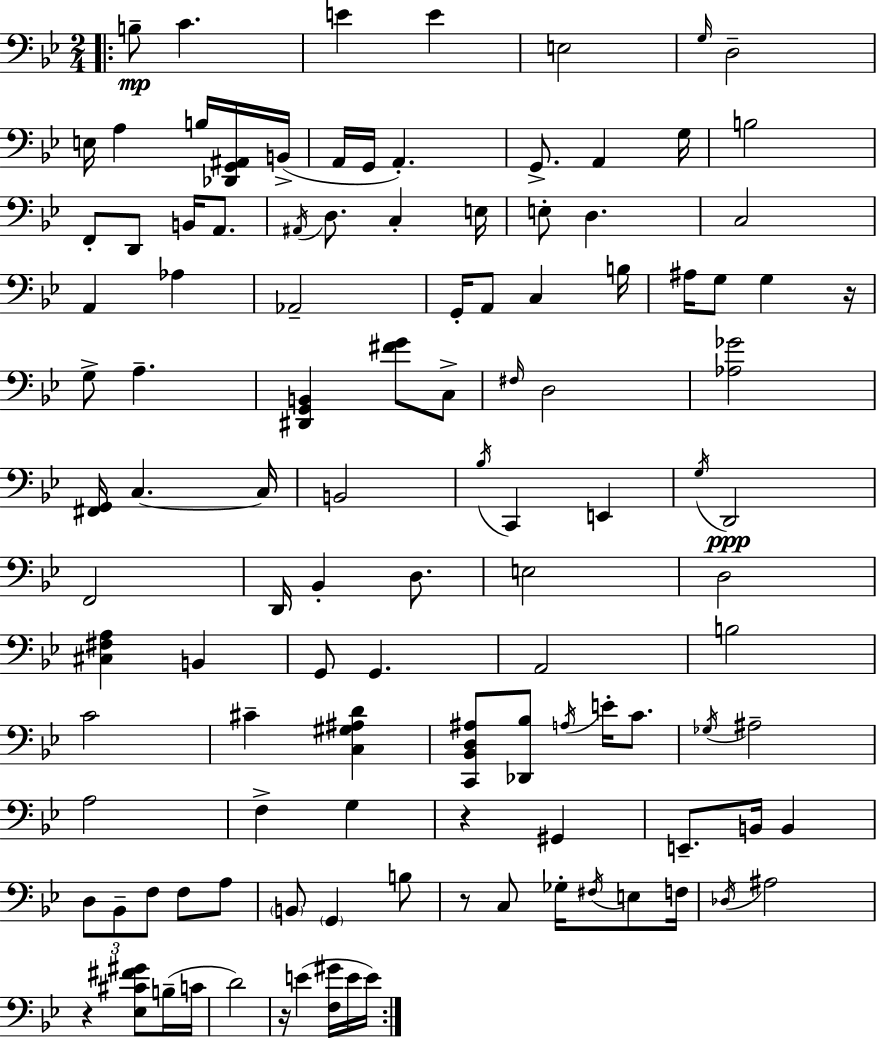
B3/e C4/q. E4/q E4/q E3/h {G3/s} D3/h E3/s A3/q B3/s [Db2,G2,A#2]/s B2/s A2/s G2/s A2/q. G2/e. A2/q G3/s B3/h F2/e D2/e B2/s A2/e. {A#2/s} D3/e. C3/q E3/s E3/e D3/q. C3/h A2/q Ab3/q Ab2/h G2/s A2/e C3/q B3/s A#3/s G3/e G3/q R/s G3/e A3/q. [D#2,G2,B2]/q [F#4,G4]/e C3/e {F#3/s} D3/h [Ab3,Gb4]/h [F#2,G2]/s C3/q. C3/s B2/h {Bb3/s} C2/q E2/q {G3/s} D2/h F2/h D2/s Bb2/q D3/e. E3/h D3/h [C#3,F#3,A3]/q B2/q G2/e G2/q. A2/h B3/h C4/h C#4/q [C3,G#3,A#3,D4]/q [C2,Bb2,D3,A#3]/e [Db2,Bb3]/e {A3/s} E4/s C4/e. {Gb3/s} A#3/h A3/h F3/q G3/q R/q G#2/q E2/e. B2/s B2/q 3(D3/e Bb2/e F3/e) F3/e A3/e B2/e G2/q B3/e R/e C3/e Gb3/s {F#3/s} E3/e F3/s {Db3/s} A#3/h R/q [Eb3,C#4,F#4,G#4]/e B3/s C4/s D4/h R/s E4/q [F3,G#4]/s E4/s E4/s